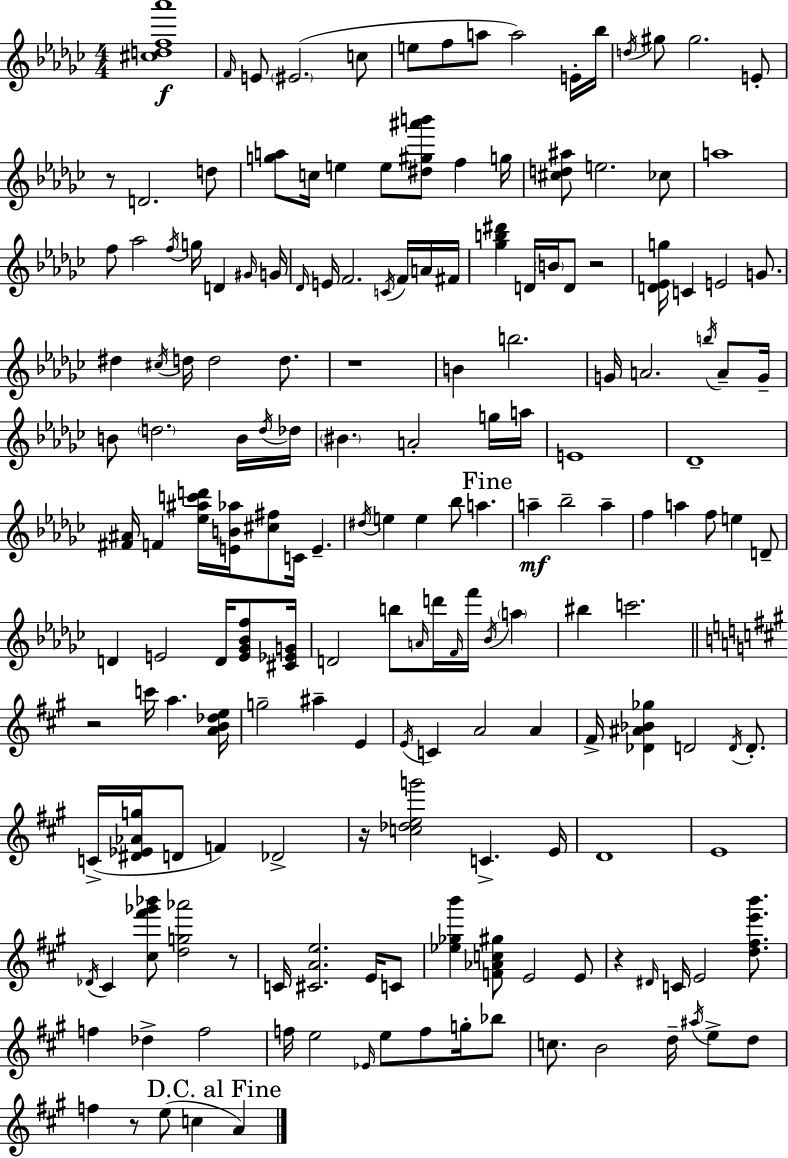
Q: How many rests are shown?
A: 8